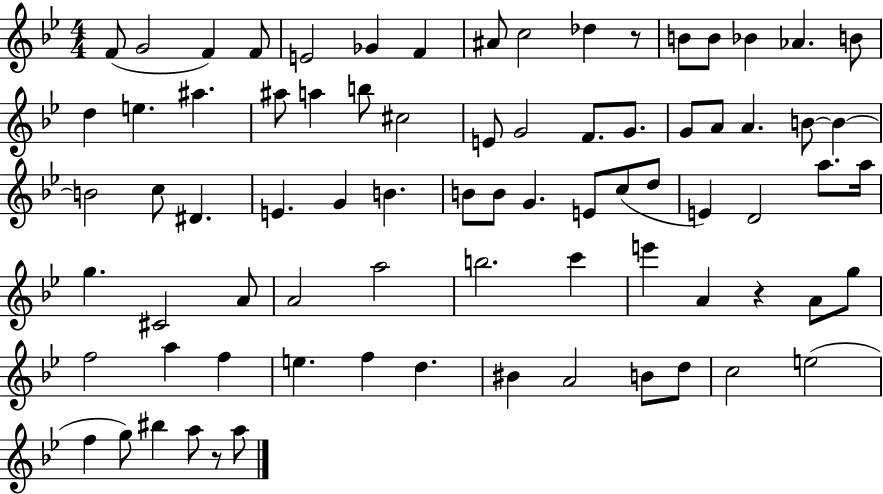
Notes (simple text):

F4/e G4/h F4/q F4/e E4/h Gb4/q F4/q A#4/e C5/h Db5/q R/e B4/e B4/e Bb4/q Ab4/q. B4/e D5/q E5/q. A#5/q. A#5/e A5/q B5/e C#5/h E4/e G4/h F4/e. G4/e. G4/e A4/e A4/q. B4/e B4/q B4/h C5/e D#4/q. E4/q. G4/q B4/q. B4/e B4/e G4/q. E4/e C5/e D5/e E4/q D4/h A5/e. A5/s G5/q. C#4/h A4/e A4/h A5/h B5/h. C6/q E6/q A4/q R/q A4/e G5/e F5/h A5/q F5/q E5/q. F5/q D5/q. B#4/q A4/h B4/e D5/e C5/h E5/h F5/q G5/e B#5/q A5/e R/e A5/e